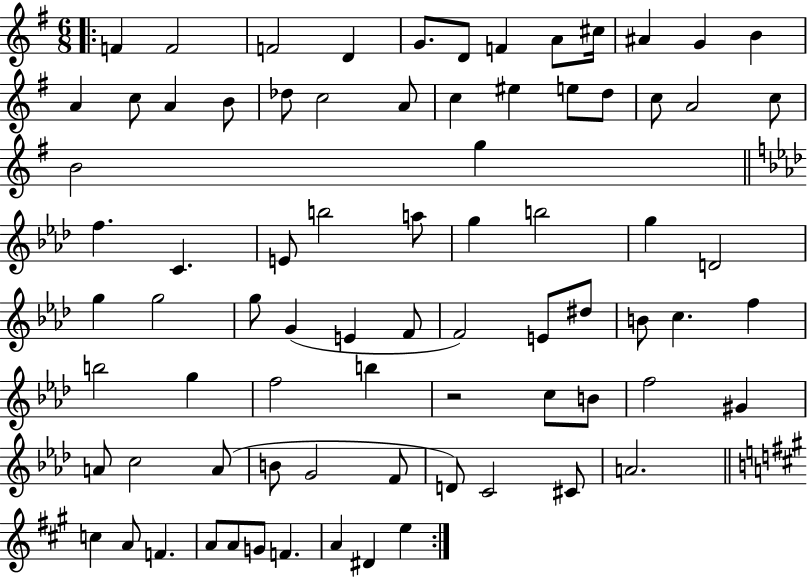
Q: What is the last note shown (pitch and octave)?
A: E5